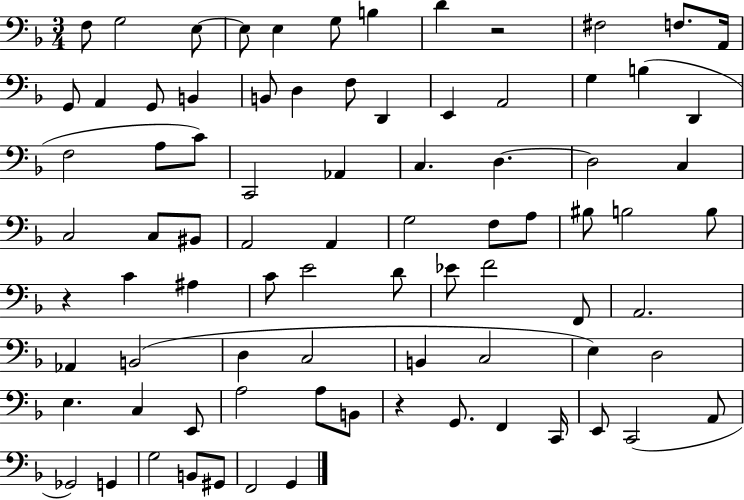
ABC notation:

X:1
T:
M:3/4
L:1/8
K:F clef=bass
F, G,4 E,- | E, E,2 G, =B,2 | D2 z4 | ^F,4 =F,3/2 A,,/2 |
G,, A,,2 G,, =B,,2 | =B,, D,2 F, D,,2 | E,,2 A,,4 | G,2 (=B,2 D,,2 |
F,4 A, C) | C,,4 _A,,2 | C,3 D,3- | D,4 C,2 |
C,4 C, ^B,, | A,,4 A,,2 | G,4 F, A, | ^B, =B,4 =B, |
z2 C2 ^A,2 | C E4 D | _E F4 F,, | A,,6 |
_A,,2 (=B,,4 | D,2 C,4 | =B,,2 C,4 | E,2) D,4 |
E,3 C,2 E,, | A,4 A, =B,, | z2 G,,3/2 F,,2 C,,/2 | E,, (C,,4 A,, |
_G,,4) =G,,2 | G,4 =B,, ^G,, | F,,4 G,,2 |]